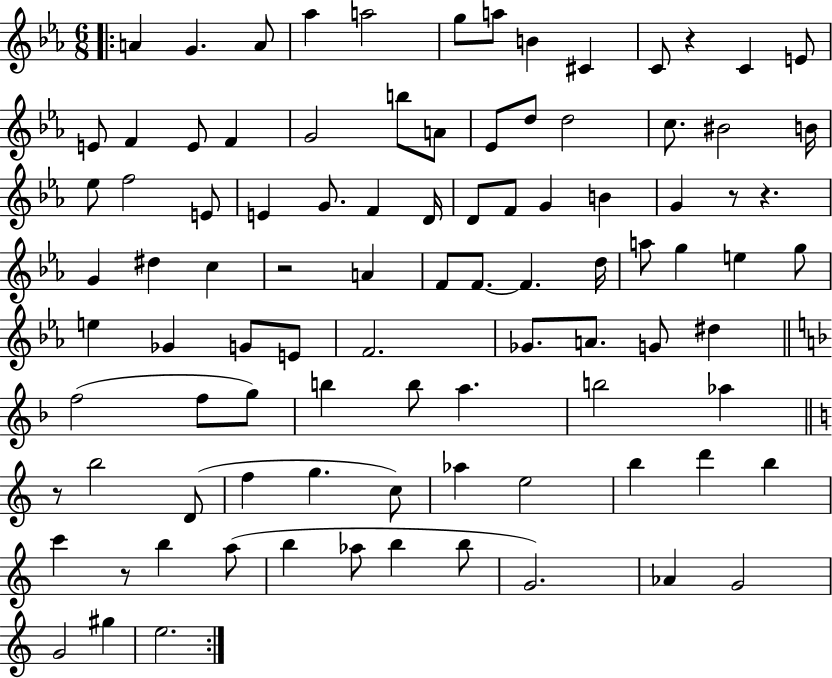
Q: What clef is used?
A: treble